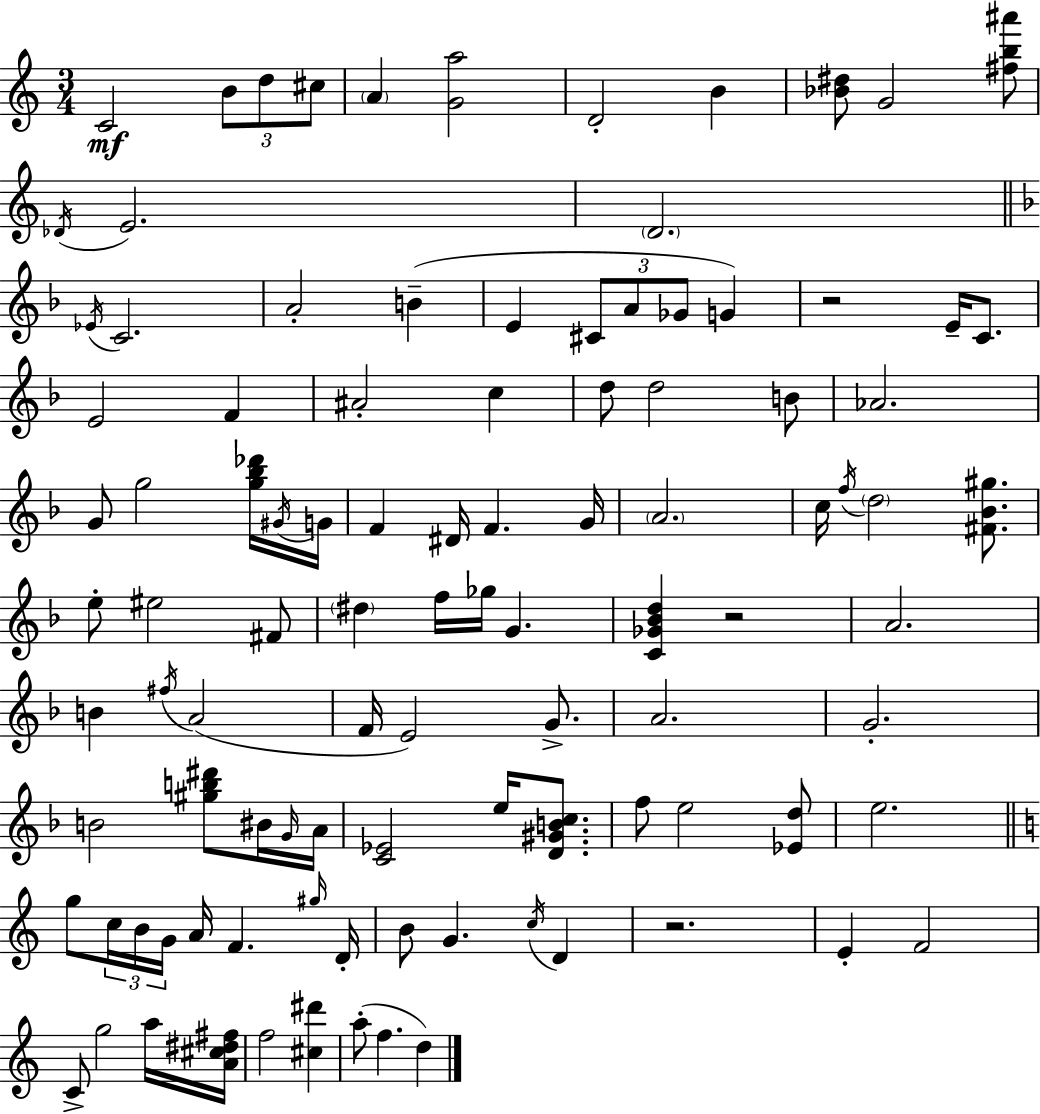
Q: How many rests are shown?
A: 3